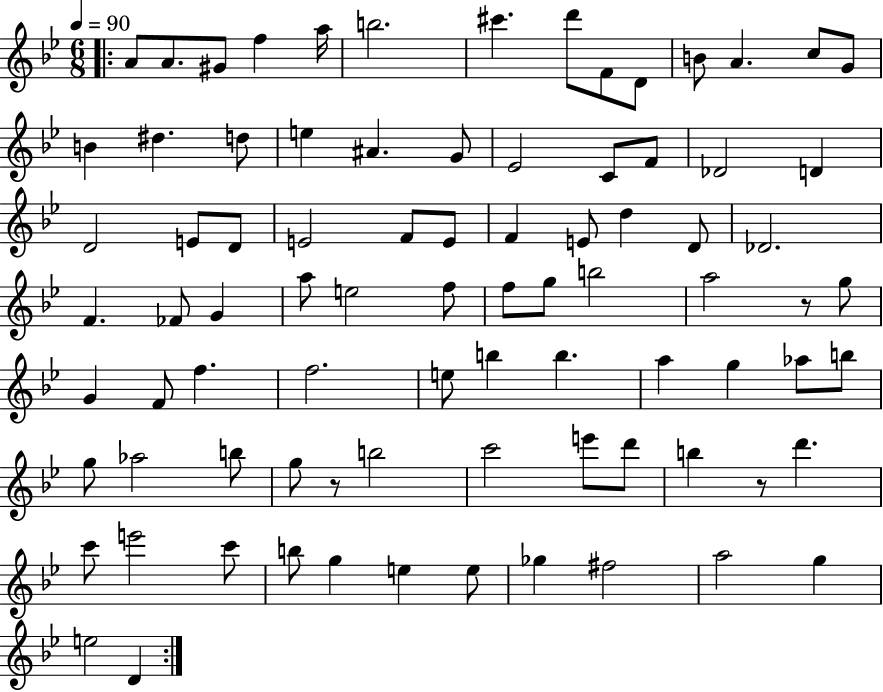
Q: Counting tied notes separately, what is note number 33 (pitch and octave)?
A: E4